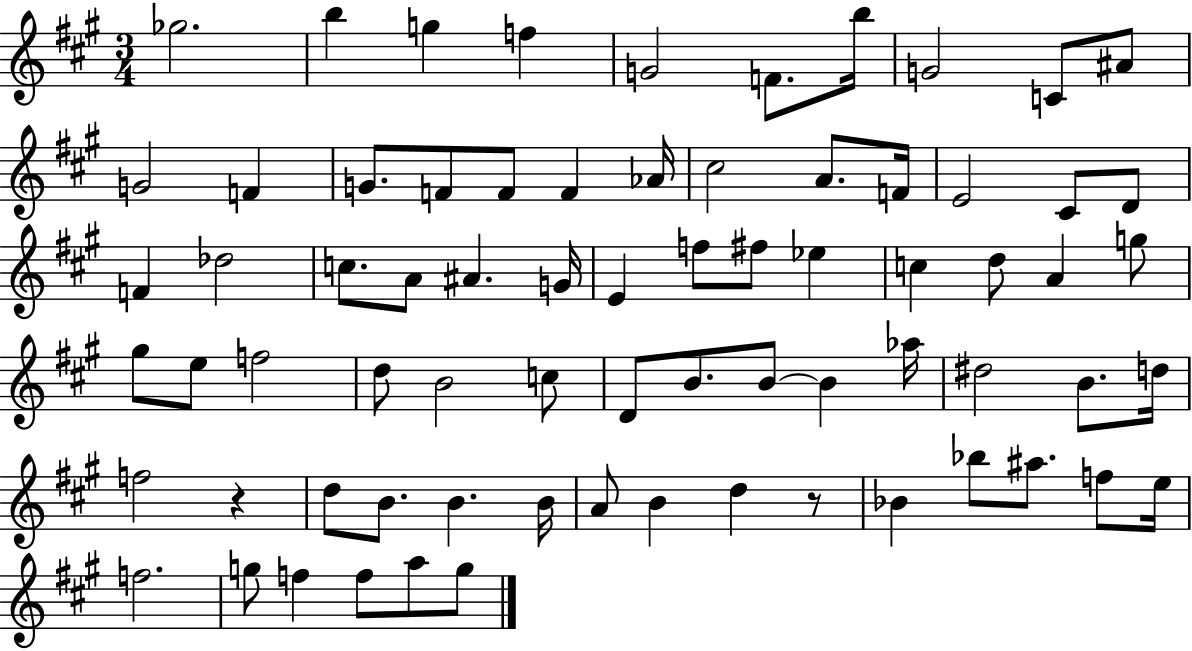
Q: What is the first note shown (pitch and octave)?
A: Gb5